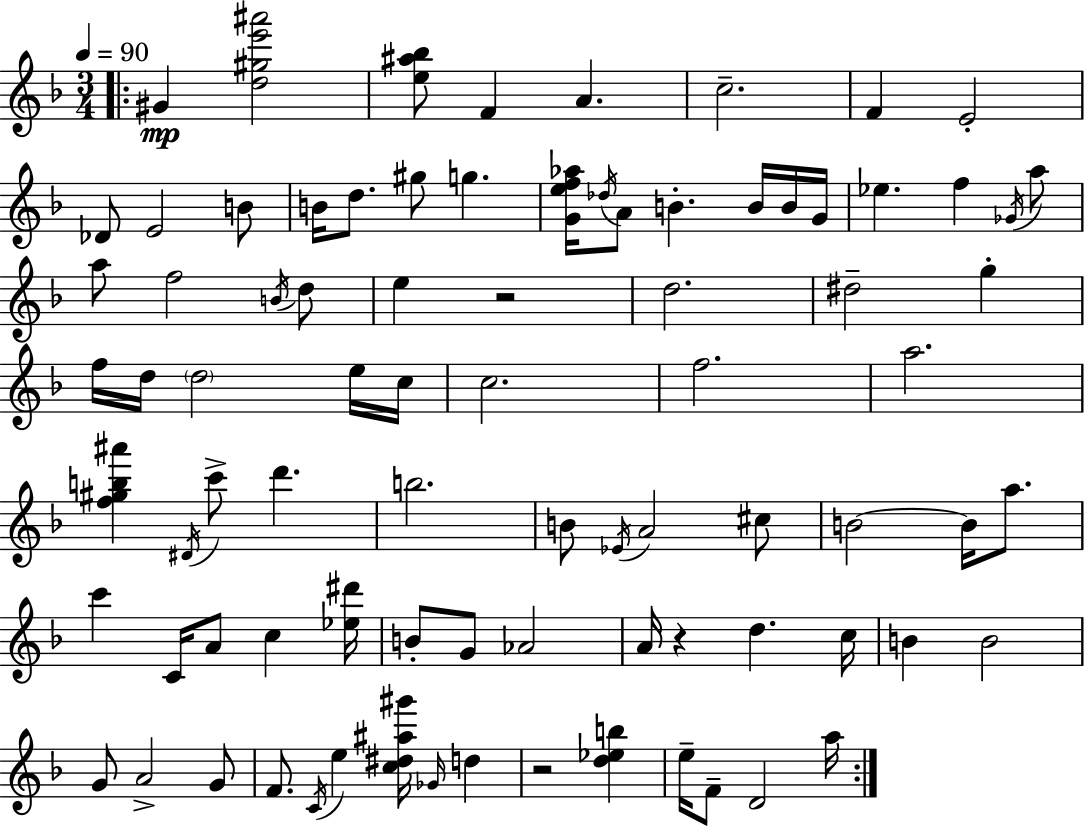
{
  \clef treble
  \numericTimeSignature
  \time 3/4
  \key d \minor
  \tempo 4 = 90
  \repeat volta 2 { \bar ".|:" gis'4\mp <d'' gis'' e''' ais'''>2 | <e'' ais'' bes''>8 f'4 a'4. | c''2.-- | f'4 e'2-. | \break des'8 e'2 b'8 | b'16 d''8. gis''8 g''4. | <g' e'' f'' aes''>16 \acciaccatura { des''16 } a'8 b'4.-. b'16 b'16 g'16 | ees''4. f''4 \acciaccatura { ges'16 } a''8 | \break a''8 f''2 \acciaccatura { b'16 } d''8 | e''4 r2 | d''2. | dis''2-- g''4-. | \break f''16 d''16 \parenthesize d''2 e''16 c''16 | c''2. | f''2. | a''2. | \break <f'' gis'' b'' ais'''>4 \acciaccatura { dis'16 } c'''8-> d'''4. | b''2. | b'8 \acciaccatura { ees'16 } a'2 cis''8 | b'2~ b'16 a''8. | \break c'''4 c'16 a'8 c''4 <ees'' dis'''>16 | b'8-. g'8 aes'2 | a'16 r4 d''4. c''16 | b'4 b'2 | \break g'8 a'2-> g'8 | f'8. \acciaccatura { c'16 } e''4 <c'' dis'' ais'' gis'''>16 \grace { ges'16 } d''4 | r2 <d'' ees'' b''>4 | e''16-- f'8-- d'2 a''16 | \break }
}